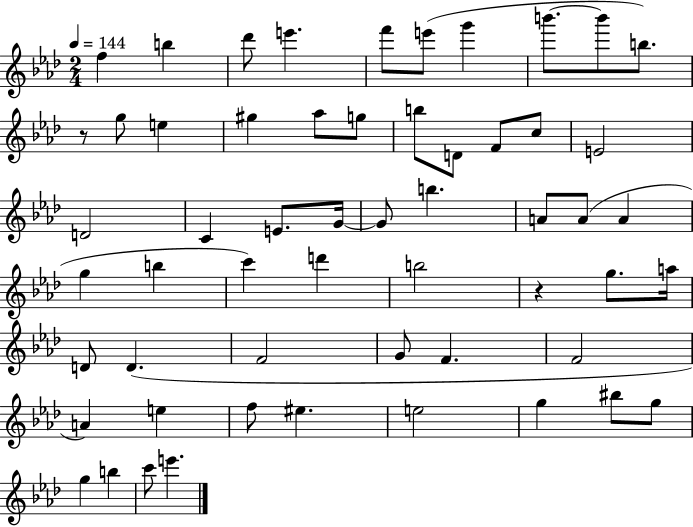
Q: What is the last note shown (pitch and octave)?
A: E6